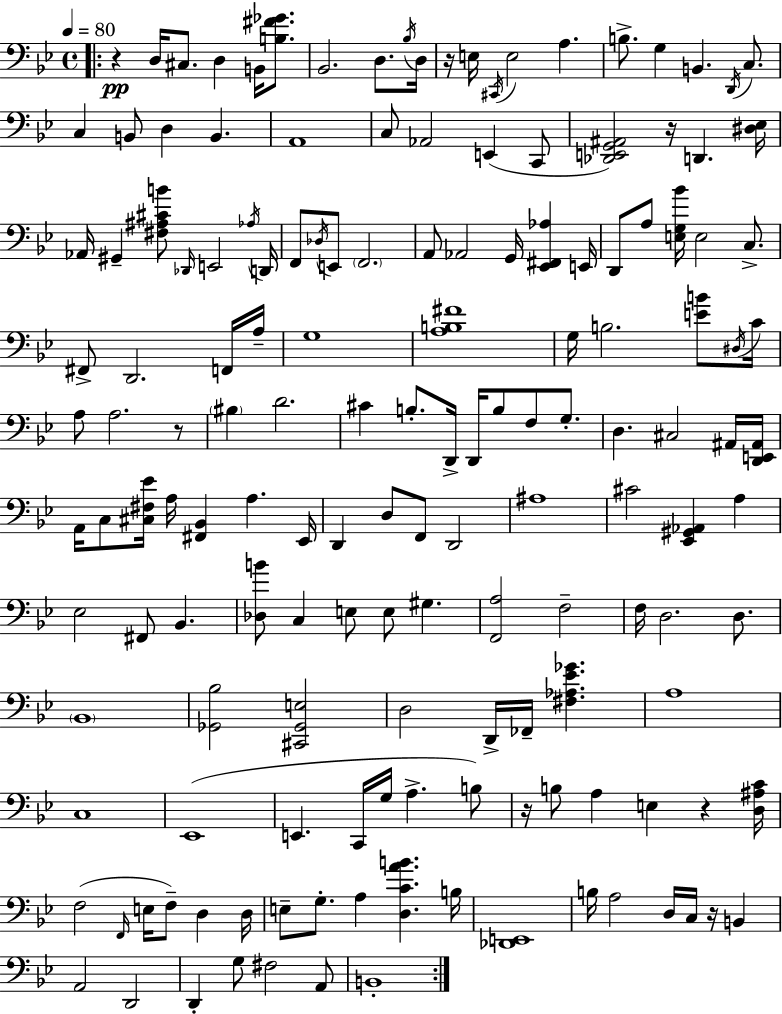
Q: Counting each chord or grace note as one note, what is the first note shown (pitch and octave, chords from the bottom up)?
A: D3